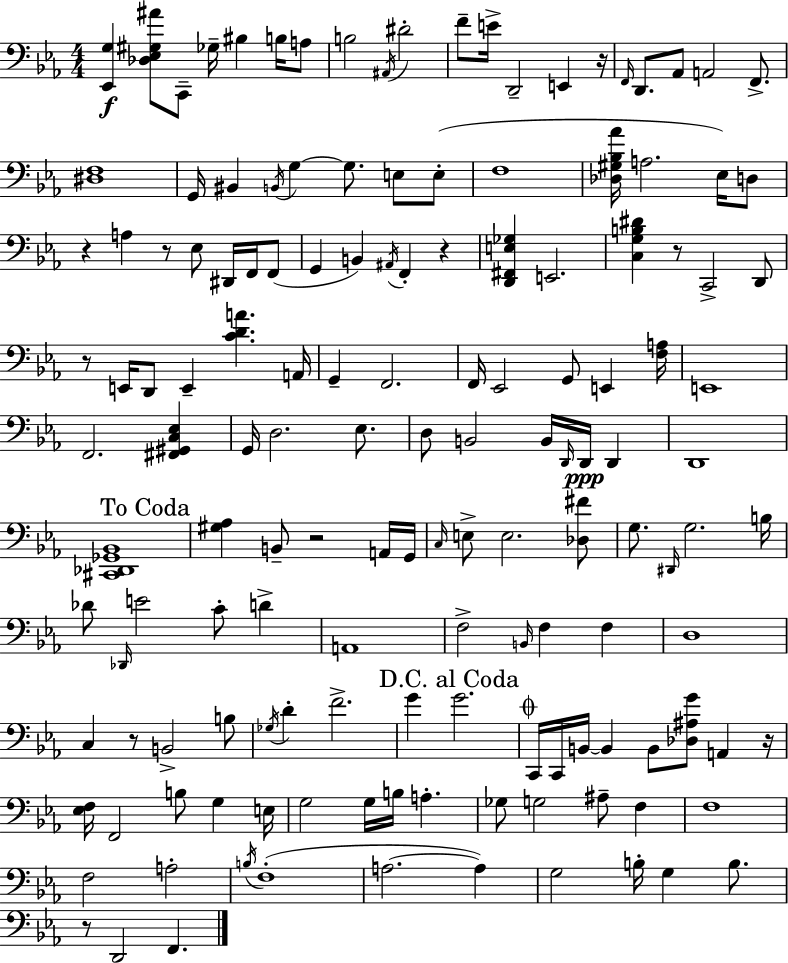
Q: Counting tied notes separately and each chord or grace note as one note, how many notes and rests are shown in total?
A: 146